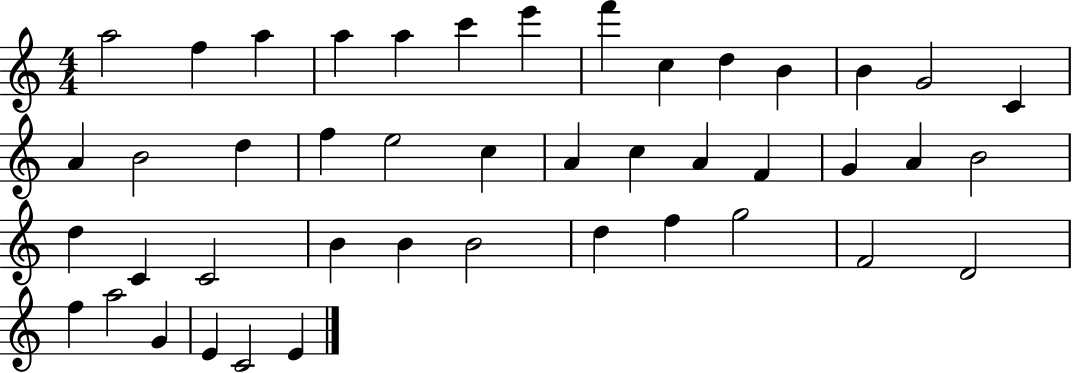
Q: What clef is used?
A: treble